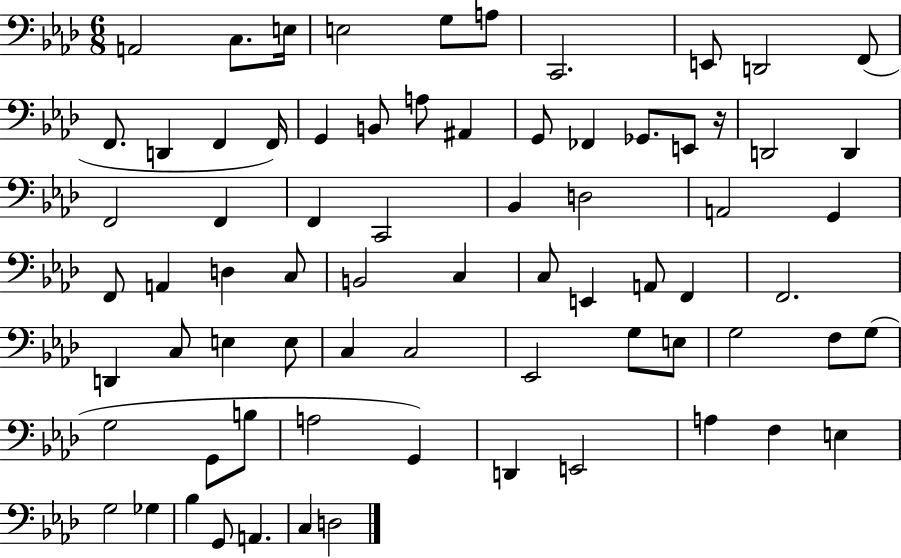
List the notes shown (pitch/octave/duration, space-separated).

A2/h C3/e. E3/s E3/h G3/e A3/e C2/h. E2/e D2/h F2/e F2/e. D2/q F2/q F2/s G2/q B2/e A3/e A#2/q G2/e Fb2/q Gb2/e. E2/e R/s D2/h D2/q F2/h F2/q F2/q C2/h Bb2/q D3/h A2/h G2/q F2/e A2/q D3/q C3/e B2/h C3/q C3/e E2/q A2/e F2/q F2/h. D2/q C3/e E3/q E3/e C3/q C3/h Eb2/h G3/e E3/e G3/h F3/e G3/e G3/h G2/e B3/e A3/h G2/q D2/q E2/h A3/q F3/q E3/q G3/h Gb3/q Bb3/q G2/e A2/q. C3/q D3/h